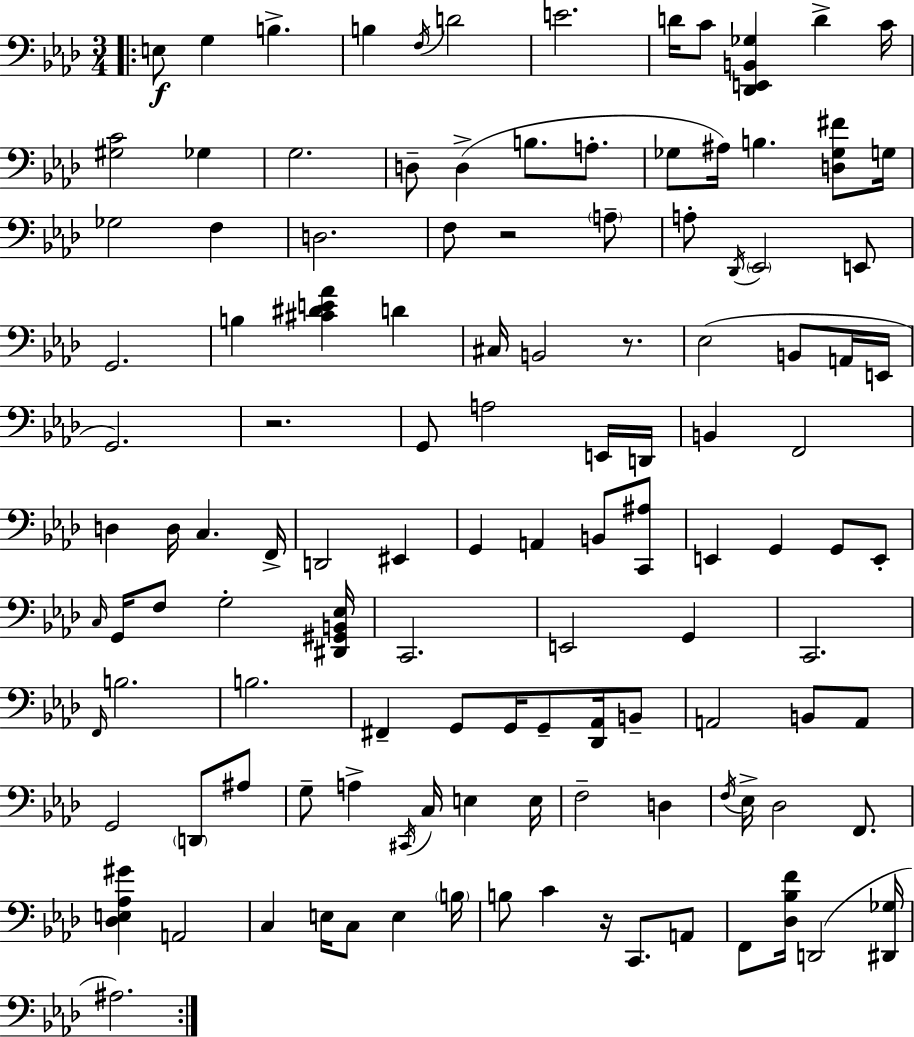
X:1
T:
M:3/4
L:1/8
K:Ab clef=bass
|: !f!=E, G,2 !accent!=B,3 | =B,2 {/F,/2} =D4 | =E6 | =D/2 C [_D,,=E,,=B,,_G,]2 !accent!=D2 C/2 |
[^G,C]4 _G,2 | G,6 | !tenuto!=D, (!accent!=D,2 =B,3/2 .=A,3/2 | _G, ^A,/2) =B,3 [=D,_G,^F] =G,/2 |
_G,4 F,2 | =D,6 | F, z4 !tenuto!=A, | .=A, {/D,,/2} E,,4 =E,, |
G,,6 | =B,2 [^C^D=EA]2 =D2 | ^C,/2 =B,,4 z3/2 | (E,4 =B,, =A,,/2 =E,,/2 |
G,,6) | z6 | G,, =A,4 =E,,/2 =D,,/2 | =B,,2 F,,4 |
=D,2 =D,/2 C,3 !accent!F,,/2 | =D,,4 ^E,,2 | G,,2 =A,,2 =B,, [C,,^A,] | =E,,2 G,,2 G,, .=E,, |
{C,/2} G,,/2 F, .G,4 [^D,,^G,,=B,,E,]/2 | C,,6 | =E,,4 G,,2 | C,,6 |
{F,,/2} =B,6 | =B,6 | !tenuto!^F,,2 G,, G,,/2 !tenuto!G,, [D,,A,,]/2 !tenuto!=B,, | =A,,4 =B,, =A,, |
G,,4 =D,, ^A, | !tenuto!G, !accent!=A,2 {/^C,,/2} =C,/2 =E,2 =E,/2 | !tenuto!F,4 =D,2 | {/F,/2} !accent!E,/2 D,4 F,,3/2 |
[D,=E,A,^G]2 =A,,4 | C,2 =E,/2 C, =E,2 =B,/2 | =B, C2 z/2 C,,3/2 =A,, | F,, [D,B,F]/2 (=D,,4 [^D,,_G,]/2 |
^A,6) :|